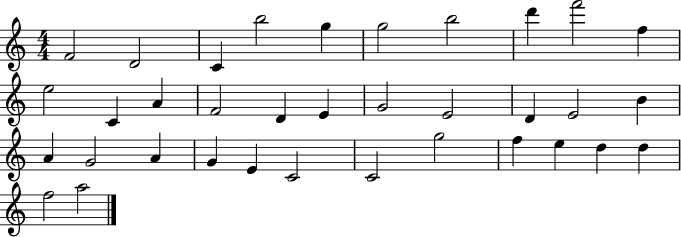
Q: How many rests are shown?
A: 0